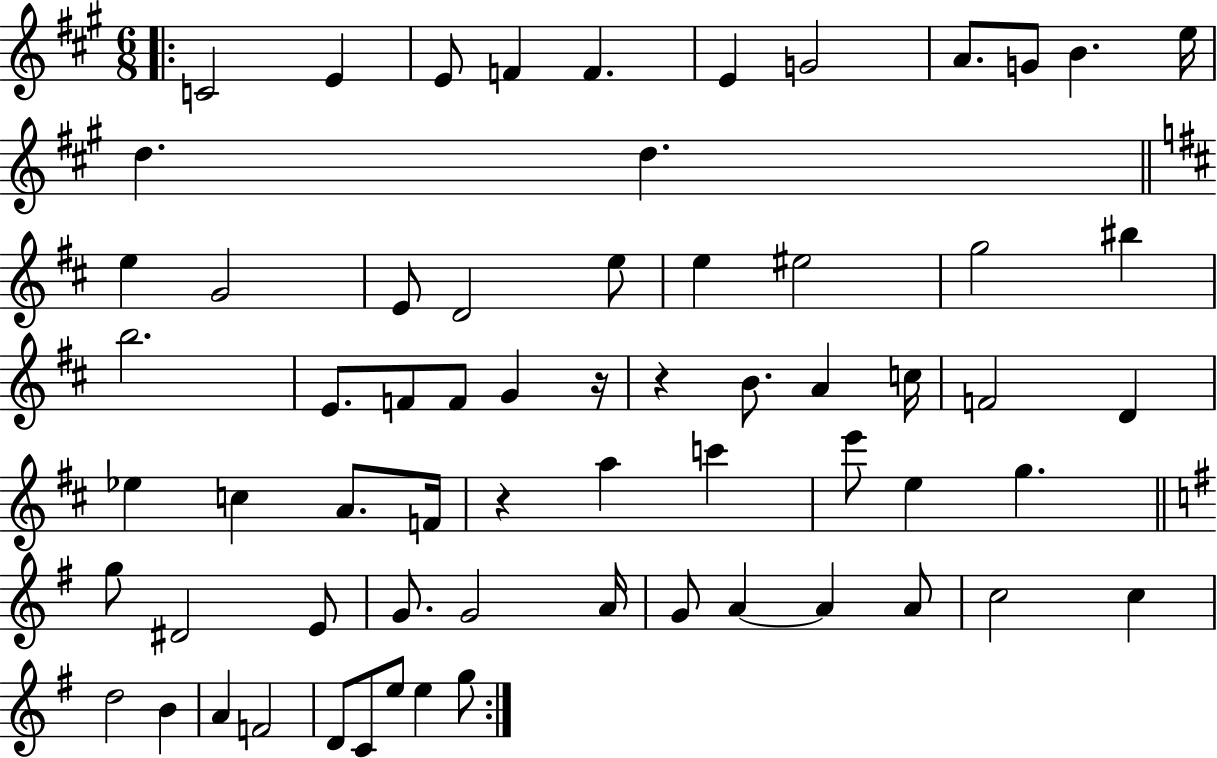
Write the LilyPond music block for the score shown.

{
  \clef treble
  \numericTimeSignature
  \time 6/8
  \key a \major
  \repeat volta 2 { \bar ".|:" c'2 e'4 | e'8 f'4 f'4. | e'4 g'2 | a'8. g'8 b'4. e''16 | \break d''4. d''4. | \bar "||" \break \key b \minor e''4 g'2 | e'8 d'2 e''8 | e''4 eis''2 | g''2 bis''4 | \break b''2. | e'8. f'8 f'8 g'4 r16 | r4 b'8. a'4 c''16 | f'2 d'4 | \break ees''4 c''4 a'8. f'16 | r4 a''4 c'''4 | e'''8 e''4 g''4. | \bar "||" \break \key e \minor g''8 dis'2 e'8 | g'8. g'2 a'16 | g'8 a'4~ a'4 a'8 | c''2 c''4 | \break d''2 b'4 | a'4 f'2 | d'8 c'8 e''8 e''4 g''8 | }
}